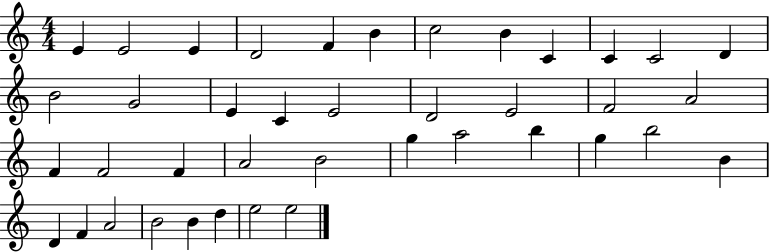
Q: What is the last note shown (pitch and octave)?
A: E5